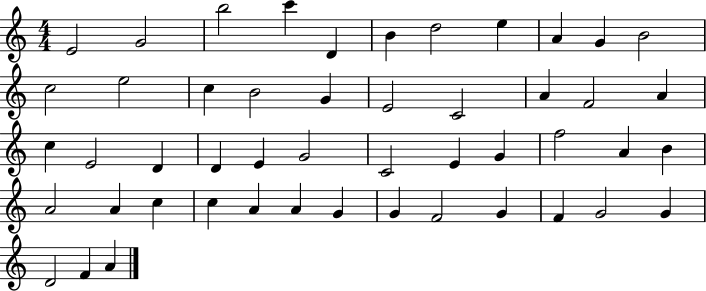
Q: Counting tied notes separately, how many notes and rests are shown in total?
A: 49